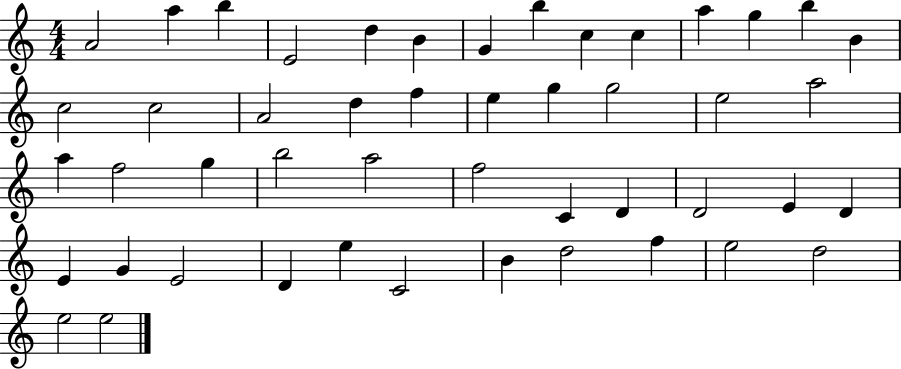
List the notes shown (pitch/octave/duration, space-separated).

A4/h A5/q B5/q E4/h D5/q B4/q G4/q B5/q C5/q C5/q A5/q G5/q B5/q B4/q C5/h C5/h A4/h D5/q F5/q E5/q G5/q G5/h E5/h A5/h A5/q F5/h G5/q B5/h A5/h F5/h C4/q D4/q D4/h E4/q D4/q E4/q G4/q E4/h D4/q E5/q C4/h B4/q D5/h F5/q E5/h D5/h E5/h E5/h